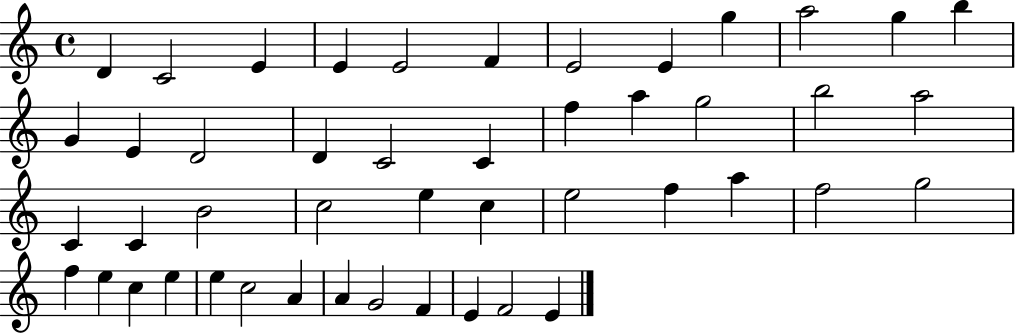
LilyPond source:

{
  \clef treble
  \time 4/4
  \defaultTimeSignature
  \key c \major
  d'4 c'2 e'4 | e'4 e'2 f'4 | e'2 e'4 g''4 | a''2 g''4 b''4 | \break g'4 e'4 d'2 | d'4 c'2 c'4 | f''4 a''4 g''2 | b''2 a''2 | \break c'4 c'4 b'2 | c''2 e''4 c''4 | e''2 f''4 a''4 | f''2 g''2 | \break f''4 e''4 c''4 e''4 | e''4 c''2 a'4 | a'4 g'2 f'4 | e'4 f'2 e'4 | \break \bar "|."
}